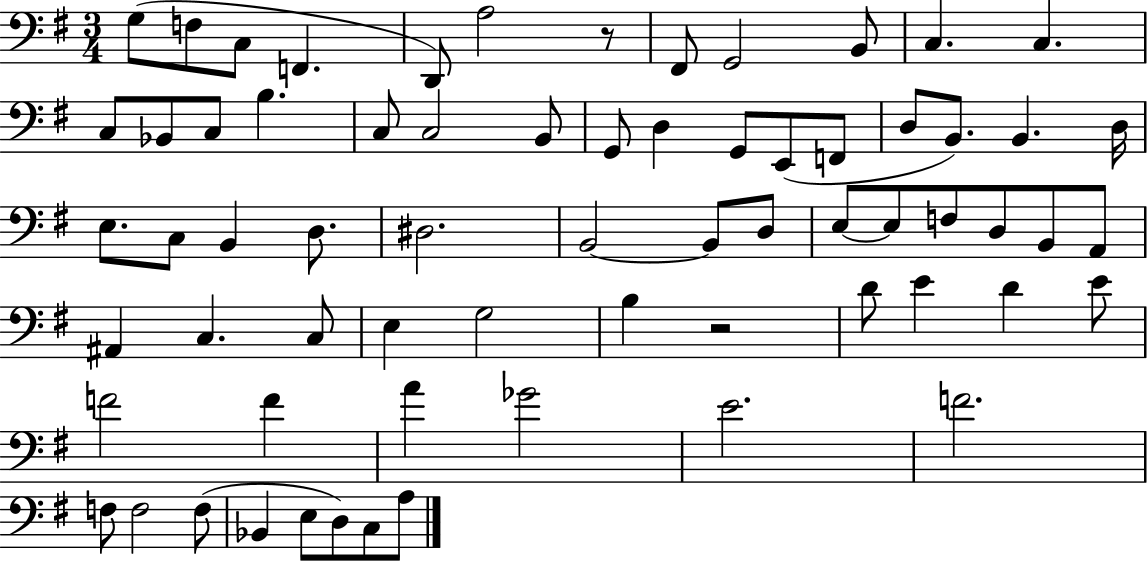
G3/e F3/e C3/e F2/q. D2/e A3/h R/e F#2/e G2/h B2/e C3/q. C3/q. C3/e Bb2/e C3/e B3/q. C3/e C3/h B2/e G2/e D3/q G2/e E2/e F2/e D3/e B2/e. B2/q. D3/s E3/e. C3/e B2/q D3/e. D#3/h. B2/h B2/e D3/e E3/e E3/e F3/e D3/e B2/e A2/e A#2/q C3/q. C3/e E3/q G3/h B3/q R/h D4/e E4/q D4/q E4/e F4/h F4/q A4/q Gb4/h E4/h. F4/h. F3/e F3/h F3/e Bb2/q E3/e D3/e C3/e A3/e